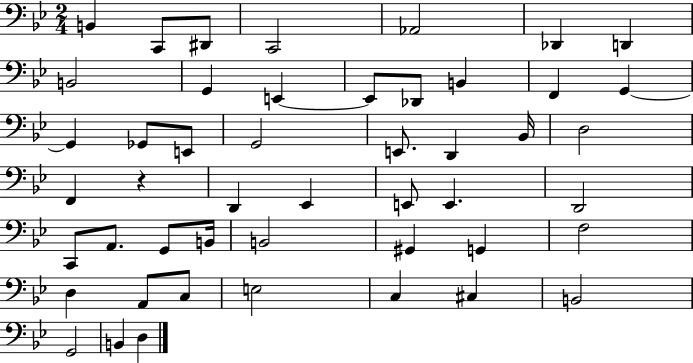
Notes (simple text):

B2/q C2/e D#2/e C2/h Ab2/h Db2/q D2/q B2/h G2/q E2/q E2/e Db2/e B2/q F2/q G2/q G2/q Gb2/e E2/e G2/h E2/e. D2/q Bb2/s D3/h F2/q R/q D2/q Eb2/q E2/e E2/q. D2/h C2/e A2/e. G2/e B2/s B2/h G#2/q G2/q F3/h D3/q A2/e C3/e E3/h C3/q C#3/q B2/h G2/h B2/q D3/q